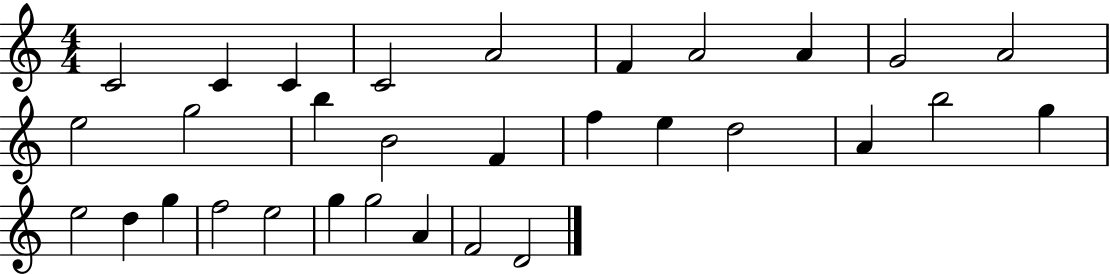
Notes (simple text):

C4/h C4/q C4/q C4/h A4/h F4/q A4/h A4/q G4/h A4/h E5/h G5/h B5/q B4/h F4/q F5/q E5/q D5/h A4/q B5/h G5/q E5/h D5/q G5/q F5/h E5/h G5/q G5/h A4/q F4/h D4/h